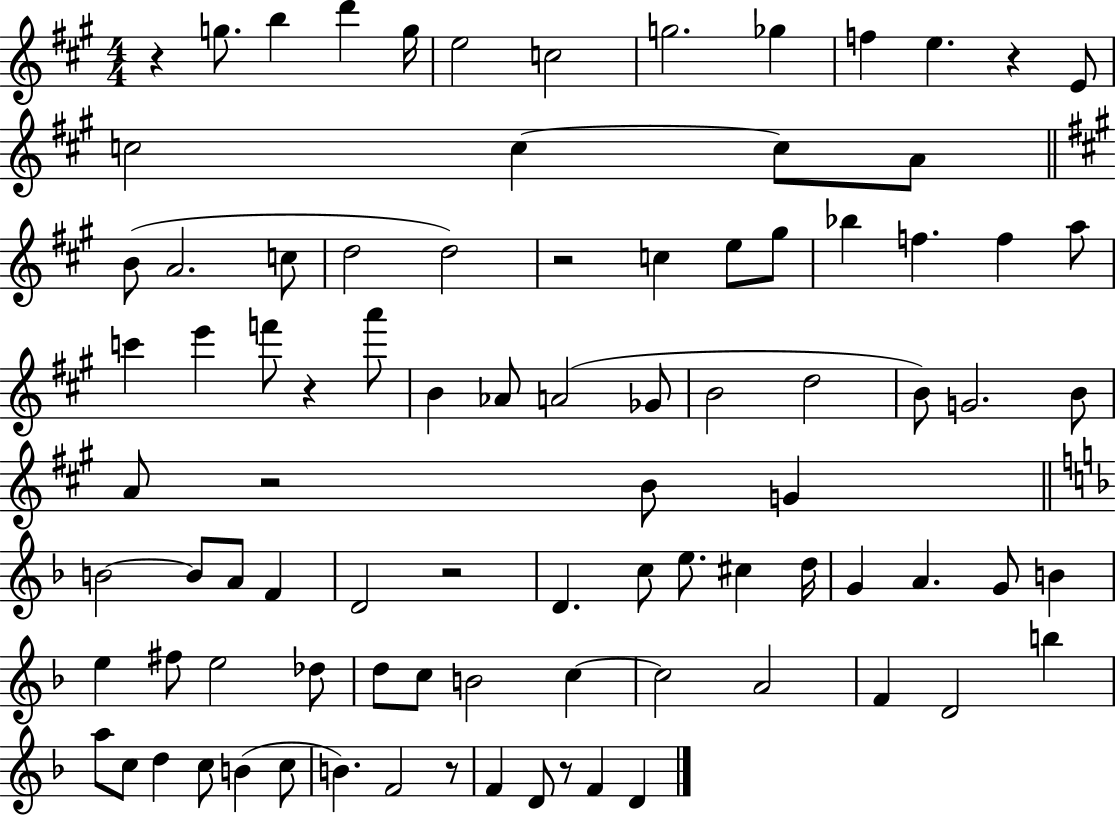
R/q G5/e. B5/q D6/q G5/s E5/h C5/h G5/h. Gb5/q F5/q E5/q. R/q E4/e C5/h C5/q C5/e A4/e B4/e A4/h. C5/e D5/h D5/h R/h C5/q E5/e G#5/e Bb5/q F5/q. F5/q A5/e C6/q E6/q F6/e R/q A6/e B4/q Ab4/e A4/h Gb4/e B4/h D5/h B4/e G4/h. B4/e A4/e R/h B4/e G4/q B4/h B4/e A4/e F4/q D4/h R/h D4/q. C5/e E5/e. C#5/q D5/s G4/q A4/q. G4/e B4/q E5/q F#5/e E5/h Db5/e D5/e C5/e B4/h C5/q C5/h A4/h F4/q D4/h B5/q A5/e C5/e D5/q C5/e B4/q C5/e B4/q. F4/h R/e F4/q D4/e R/e F4/q D4/q